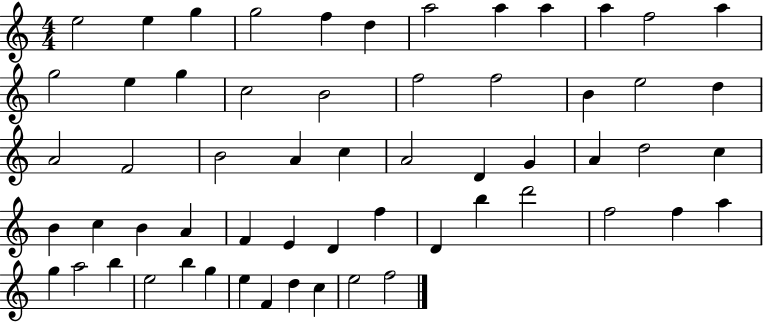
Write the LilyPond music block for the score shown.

{
  \clef treble
  \numericTimeSignature
  \time 4/4
  \key c \major
  e''2 e''4 g''4 | g''2 f''4 d''4 | a''2 a''4 a''4 | a''4 f''2 a''4 | \break g''2 e''4 g''4 | c''2 b'2 | f''2 f''2 | b'4 e''2 d''4 | \break a'2 f'2 | b'2 a'4 c''4 | a'2 d'4 g'4 | a'4 d''2 c''4 | \break b'4 c''4 b'4 a'4 | f'4 e'4 d'4 f''4 | d'4 b''4 d'''2 | f''2 f''4 a''4 | \break g''4 a''2 b''4 | e''2 b''4 g''4 | e''4 f'4 d''4 c''4 | e''2 f''2 | \break \bar "|."
}